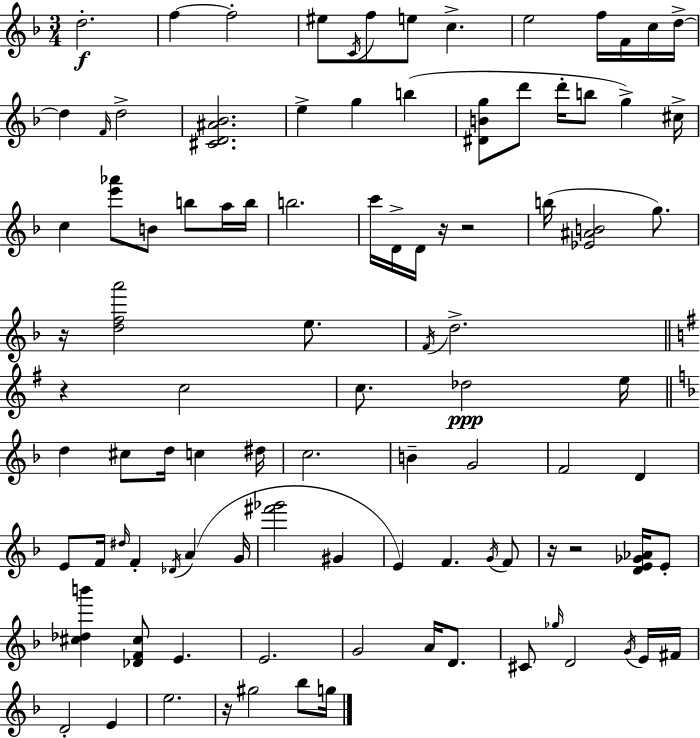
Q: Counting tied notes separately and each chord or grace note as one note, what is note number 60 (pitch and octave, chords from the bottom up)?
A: D#5